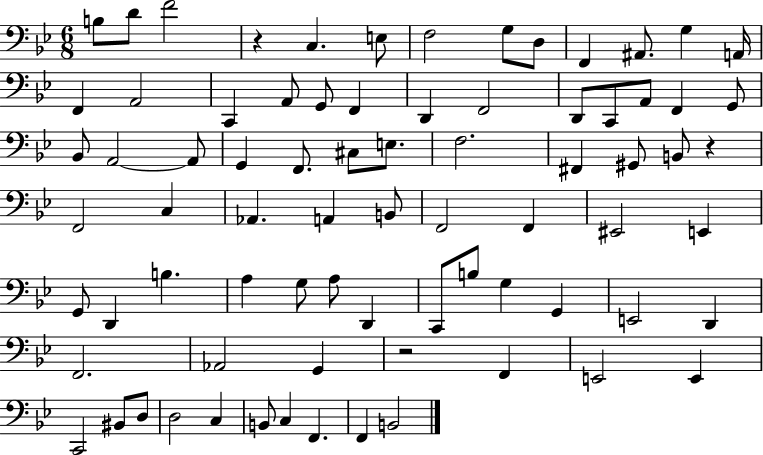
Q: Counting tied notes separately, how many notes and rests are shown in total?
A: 77